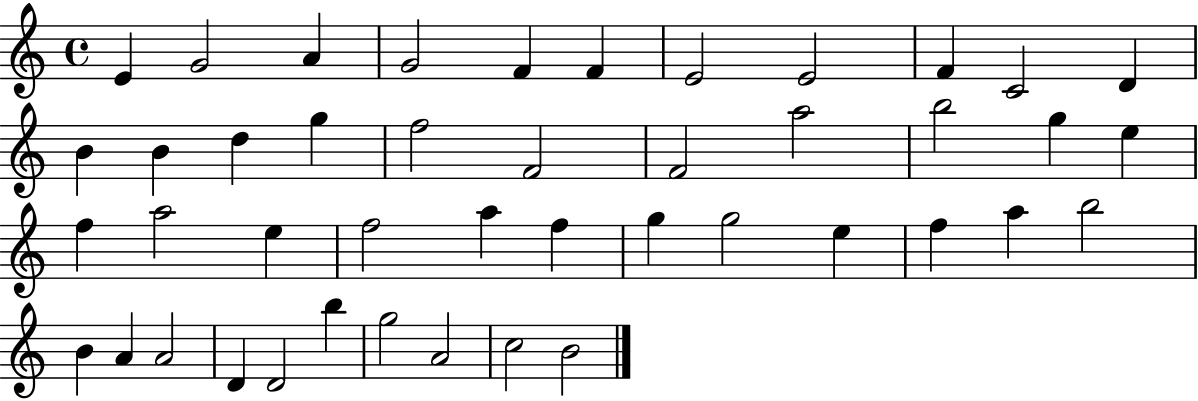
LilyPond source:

{
  \clef treble
  \time 4/4
  \defaultTimeSignature
  \key c \major
  e'4 g'2 a'4 | g'2 f'4 f'4 | e'2 e'2 | f'4 c'2 d'4 | \break b'4 b'4 d''4 g''4 | f''2 f'2 | f'2 a''2 | b''2 g''4 e''4 | \break f''4 a''2 e''4 | f''2 a''4 f''4 | g''4 g''2 e''4 | f''4 a''4 b''2 | \break b'4 a'4 a'2 | d'4 d'2 b''4 | g''2 a'2 | c''2 b'2 | \break \bar "|."
}